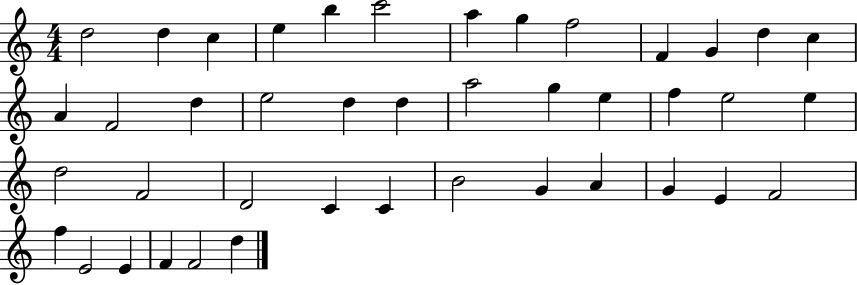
X:1
T:
M:4/4
L:1/8
K:C
d4 d2 c2 | e2 b2 c'4 | a2 g2 f4 | F2 G2 d2 c2 |
A2 F4 d2 | e4 d2 d2 | a4 g2 e2 | f2 e4 e2 |
d4 F4 | D4 C2 C2 | B4 G2 A2 | G2 E2 F4 |
f2 E4 E2 | F2 F4 d2 |]